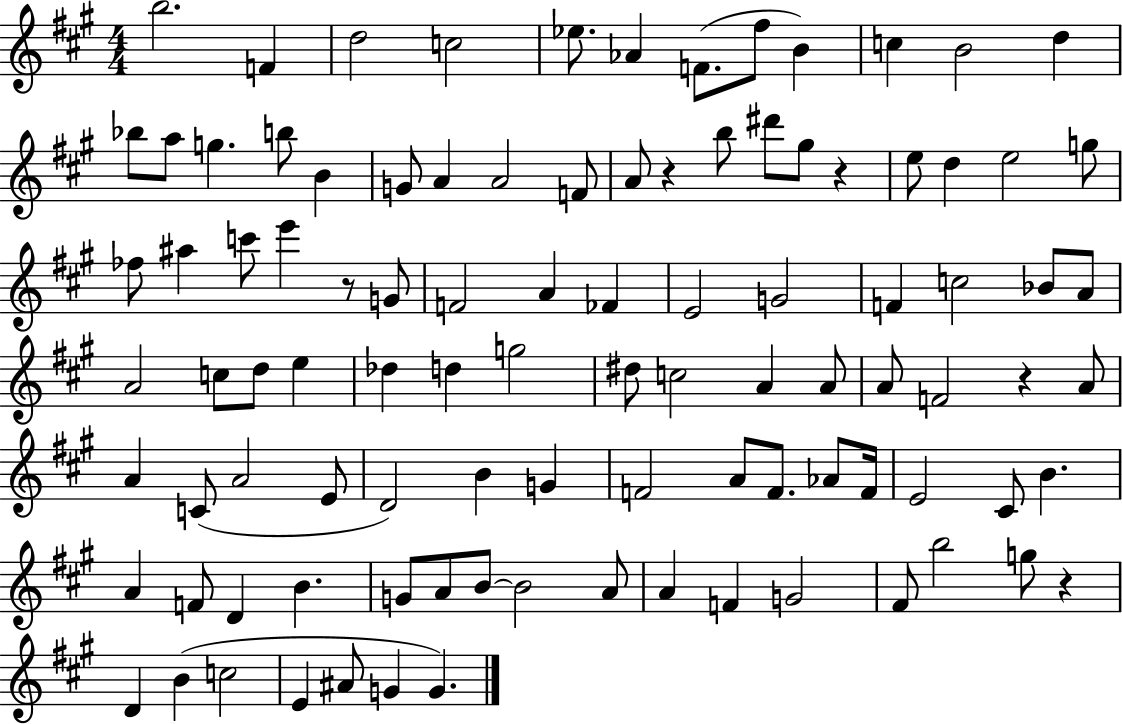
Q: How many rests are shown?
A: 5